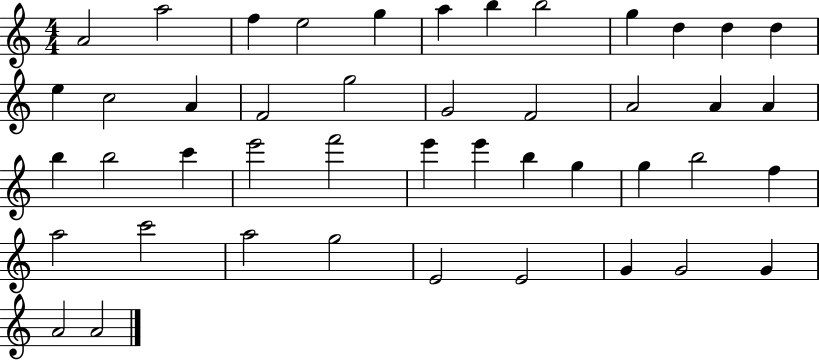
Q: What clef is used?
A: treble